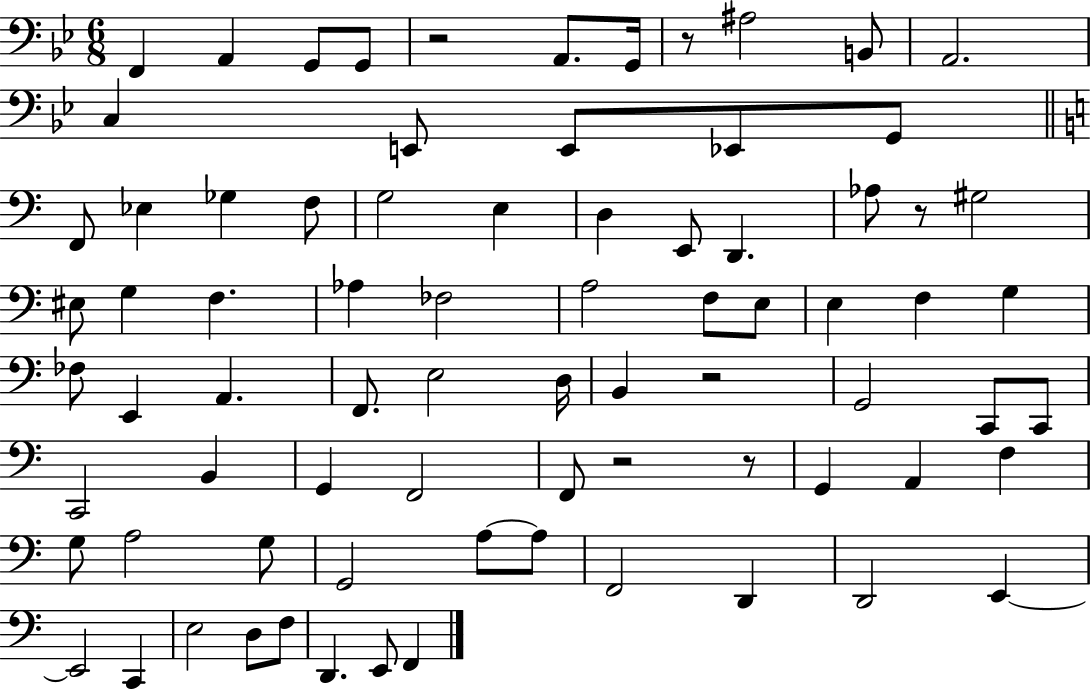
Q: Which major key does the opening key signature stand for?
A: Bb major